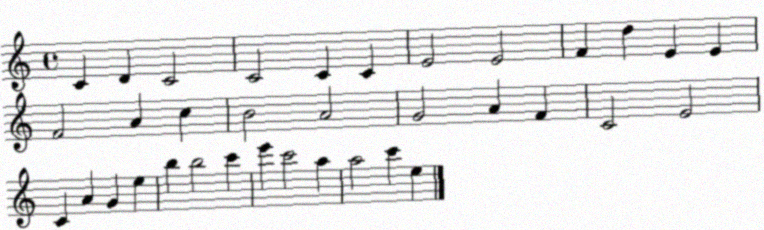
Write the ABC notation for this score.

X:1
T:
M:C
L:1/8
K:C
C2 D2 C4 | C4 C2 C2 | E4 E4 | F2 d2 E2 E2 |
F4 A2 c2 | B4 A4 | G4 A2 F2 | C4 E4 |
C2 A2 G2 e2 | b2 b4 c'2 | e'2 c'4 a2 | a4 c'2 e2 |]